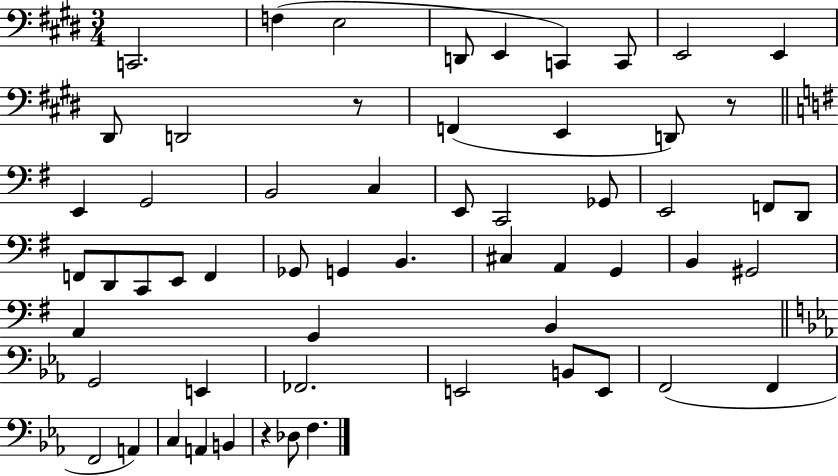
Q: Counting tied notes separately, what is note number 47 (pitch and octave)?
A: F2